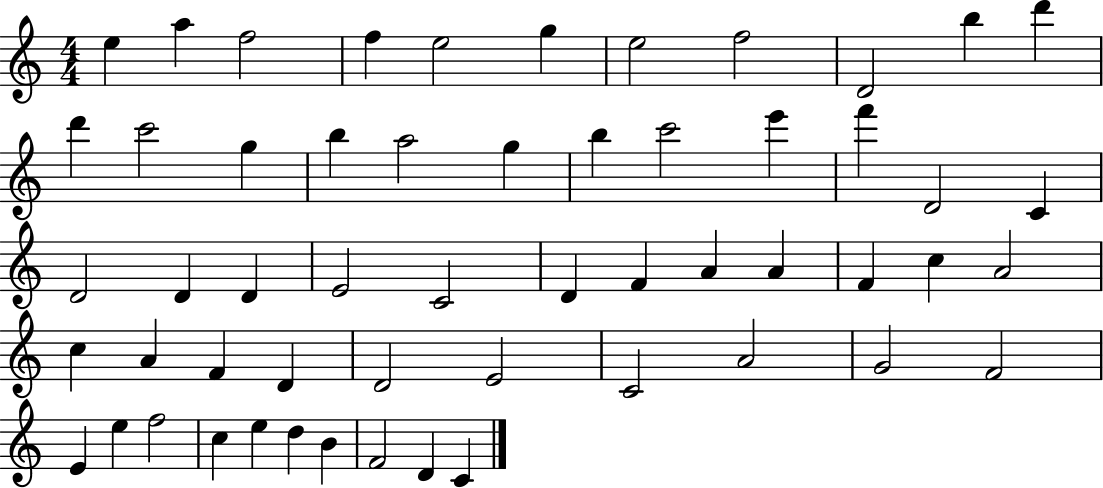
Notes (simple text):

E5/q A5/q F5/h F5/q E5/h G5/q E5/h F5/h D4/h B5/q D6/q D6/q C6/h G5/q B5/q A5/h G5/q B5/q C6/h E6/q F6/q D4/h C4/q D4/h D4/q D4/q E4/h C4/h D4/q F4/q A4/q A4/q F4/q C5/q A4/h C5/q A4/q F4/q D4/q D4/h E4/h C4/h A4/h G4/h F4/h E4/q E5/q F5/h C5/q E5/q D5/q B4/q F4/h D4/q C4/q